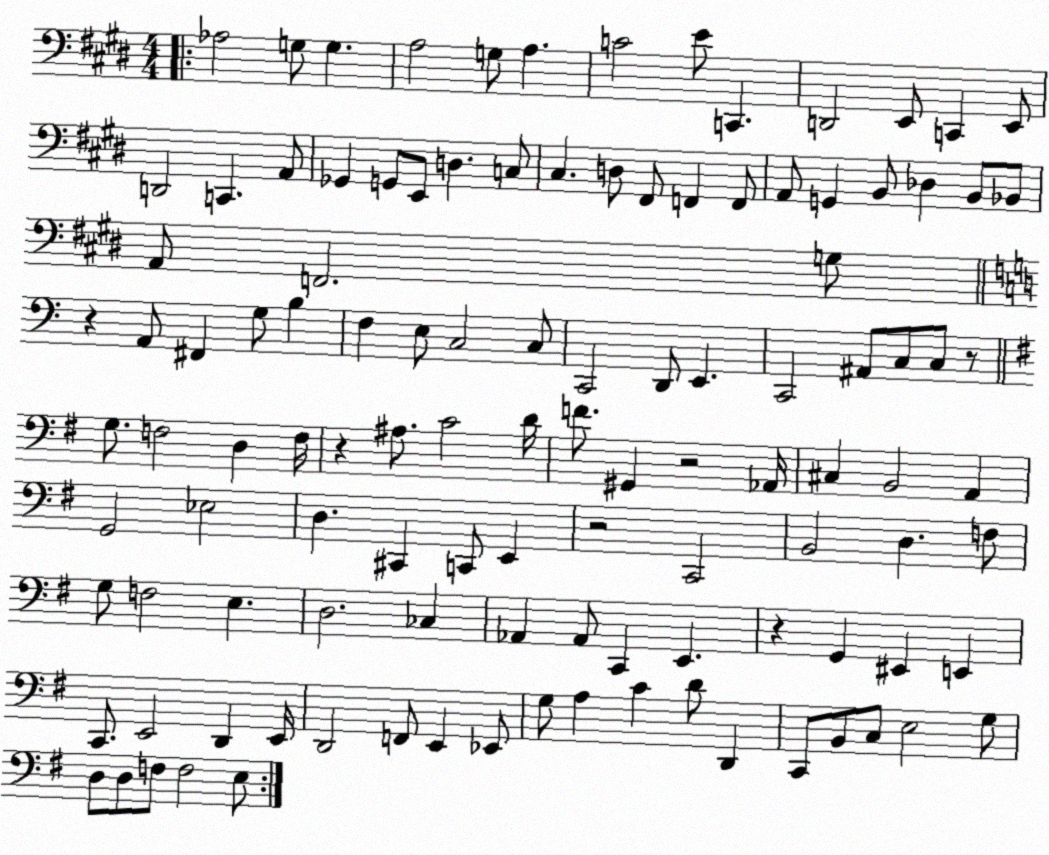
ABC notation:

X:1
T:
M:4/4
L:1/8
K:E clef=bass
|: _A,4 =G, =G,3 | A,4 =G, A,3 | =C4 E =C,,3 | =D,,4 E,, =C,,2 E,, |
=D,,4 =C,,3 A,, | _G,,2 =G,, E,, =D,3 =C, | C,3 =D, F,, =F,,2 =F,, | A,, =G,,2 B,, _D,2 B,, _B,, |
A,, =F,,6 =G, ||
K:C clef=bass
z2 A,, ^F,,2 G, B,2 | F,2 E, C,4 C, | C,,4 D,, E,,3 | C,,4 ^A,, C, C, z ||
K:G clef=bass
G,3/2 =F,4 D,2 =F,/2 | z2 ^A,3/2 C4 D/2 | =F3/2 ^G,,2 z4 _A,,/2 | ^C,2 B,,4 A,,2 |
G,,4 _E,4 | D,3 ^C,,2 =C,, E,,2 | z4 C,,4 | B,,4 D,3 =F, |
G, =F,4 E,3 | D,6 _C,2 | _A,,2 _A,, C,,2 E,,3 | z2 G,,2 ^E,,2 =E,,2 |
C,,3/2 E,,4 D,,2 E,,/2 | D,,4 =F,, E,,2 _E,, | G, A,2 C2 D D,,2 | C,, B,, C, E,4 G, |
D, D, =F, =F,4 E, :|